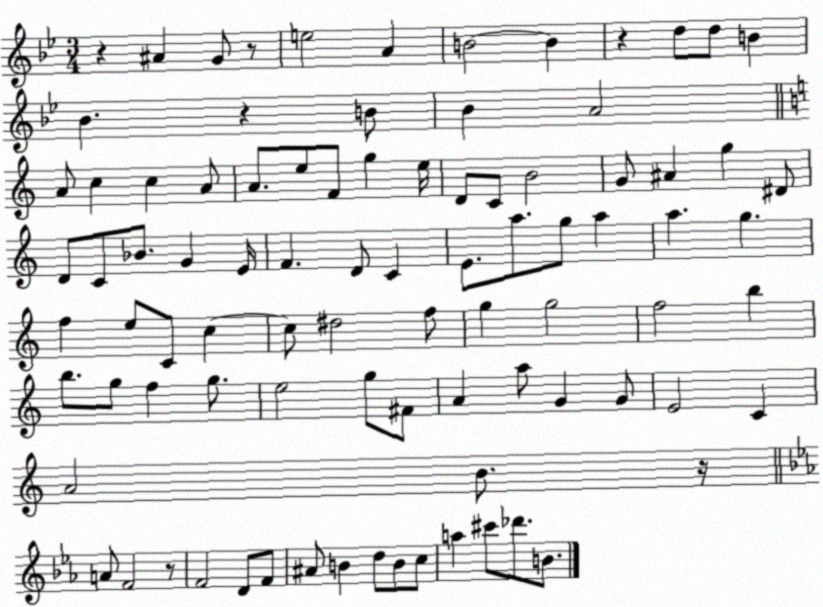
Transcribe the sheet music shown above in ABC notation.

X:1
T:
M:3/4
L:1/8
K:Bb
z2 ^A2 G z | =e4 A2 | =B4- =B2 | z2 d d =B2 |
B3 z2 =B | B2 A4 ||
K:Am
A c2 c2 A | A3/2 e F g2 e/2 | D C B4 | G ^A2 g2 ^D |
D C _B3/2 G2 E/2 | F3 D C2 | E3/2 a3/2 g a2 | a3 g3 |
f2 e C c2- | c ^d4 f | g2 g4 | f4 b2 |
b3/2 g f2 g3/2 | e4 g ^F | A2 a G2 G | E4 C2 |
A4 B3/2 z/2 ||
K:Cm
=A F4 z | F4 D F | ^A =B2 d =B c | =a2 ^c' _d'3/2 =B3/2 |]